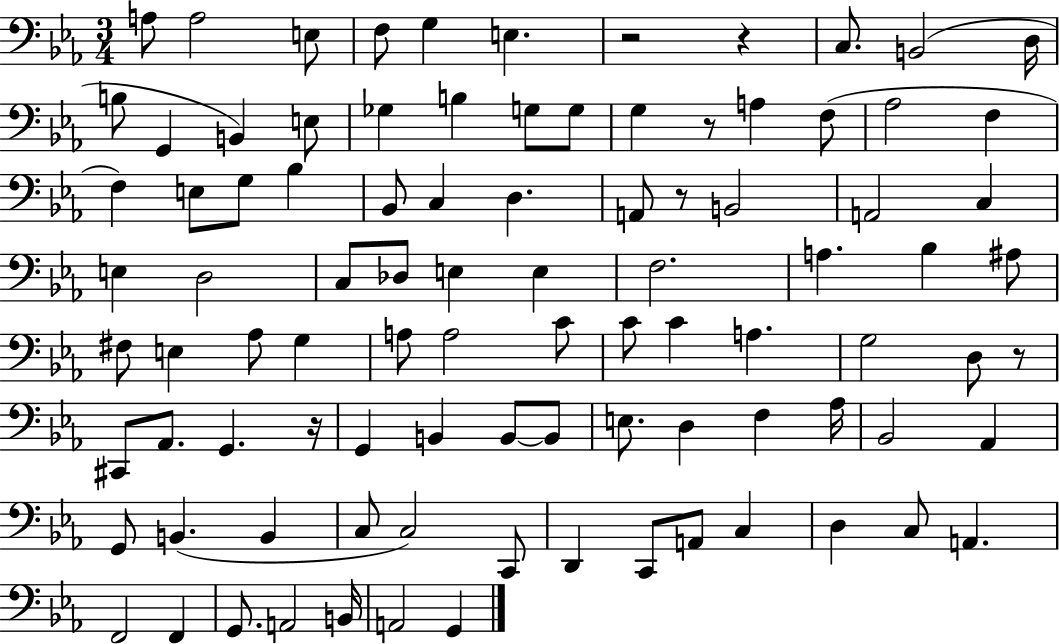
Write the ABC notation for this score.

X:1
T:
M:3/4
L:1/8
K:Eb clef=bass
=A, =A,4 =E, | F, G,2 =E,3 | z4 z2 | C,3/2 (=B,,4 D,/2 |
=B, G,,2 =B,,2) =E, | _G,2 =B,2 =G, =G, | G,2 z =A,2 (F, | A,4 F,2 |
F,2) =E, G, B,2 | B,, C,2 D,3 | =A,, z =B,,4 | =A,,4 C,2 |
=E,2 D,4 | C, _D, =E,2 =E,2 | F,6 | =A,3 B,2 ^A, |
^F, =E,2 A, G,2 | =A, =A,4 C | C C2 =A,3 | G,4 D, z |
^C,, A,,3/2 G,,3 z/2 | G,,2 =B,,2 =B,,- =B,, | =E,3/2 D,2 F,2 A,/2 | B,,4 A,,2 |
G,, (=B,,3 =B,,2 | C, C,4) C,, | D,,2 C,, =A,, C,2 | D,2 C, =A,,3 |
F,,4 F,,2 | G,,3/2 =A,,4 =B,,/2 | =A,,4 G,,2 |]